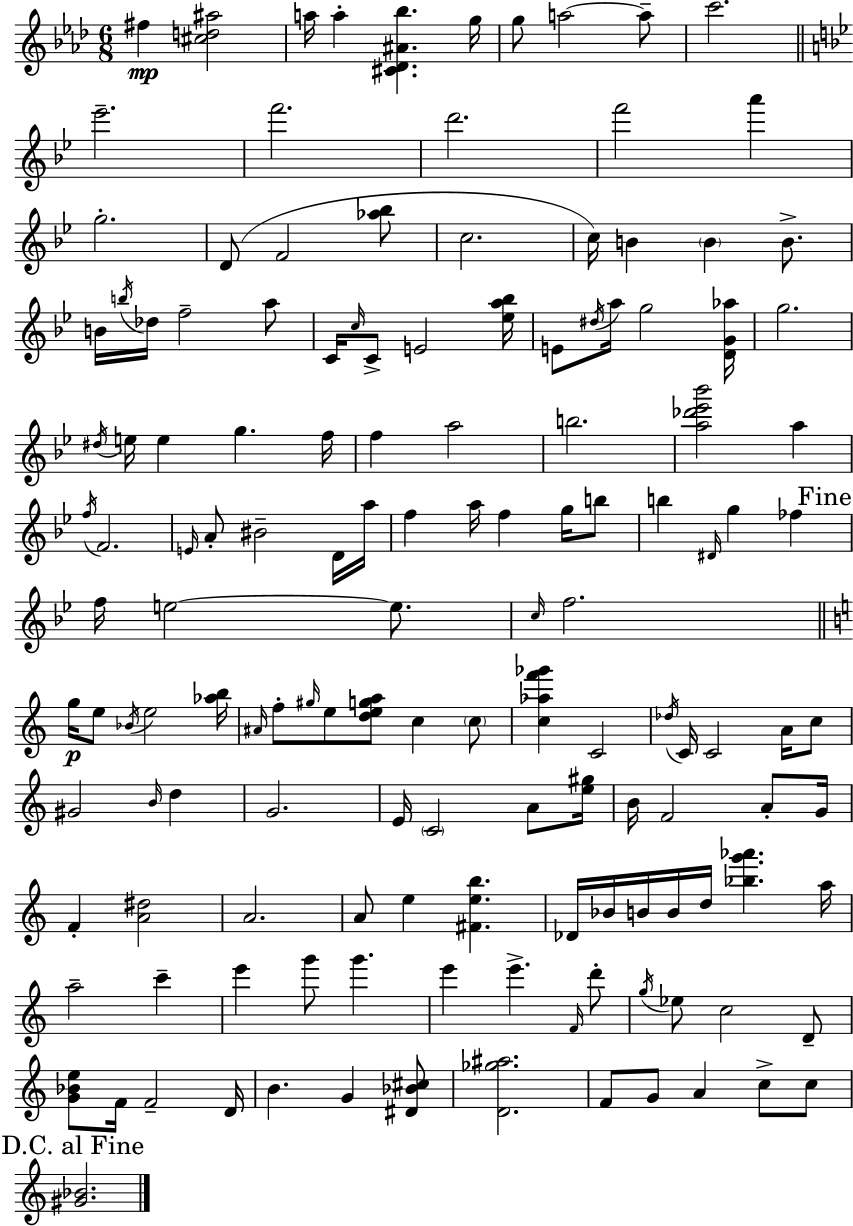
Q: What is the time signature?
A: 6/8